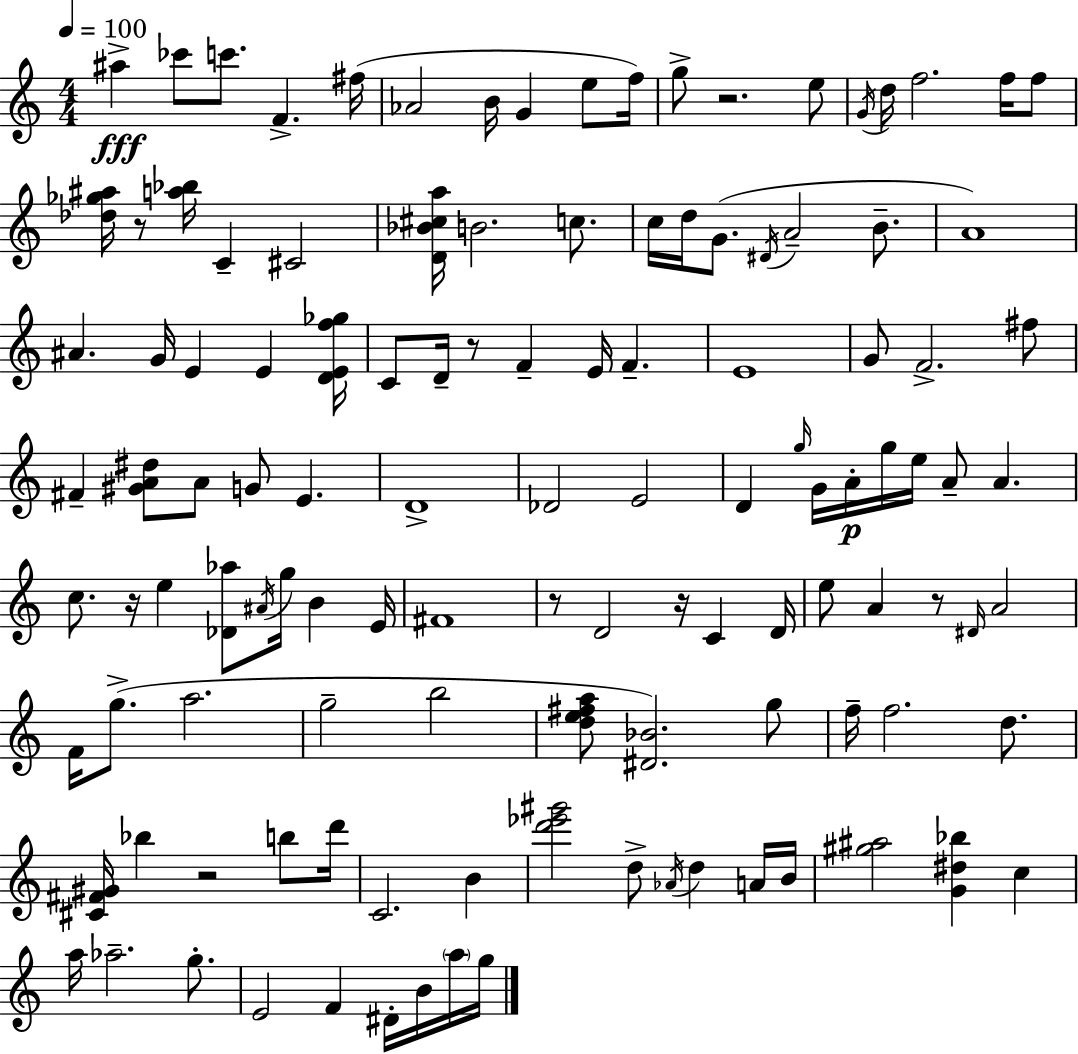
A#5/q Cb6/e C6/e. F4/q. F#5/s Ab4/h B4/s G4/q E5/e F5/s G5/e R/h. E5/e {G4/s} D5/s F5/h. F5/s F5/e [Db5,Gb5,A#5]/s R/e [A5,Bb5]/s C4/q C#4/h [D4,Bb4,C#5,A5]/s B4/h. C5/e. C5/s D5/s G4/e. {D#4/s} A4/h B4/e. A4/w A#4/q. G4/s E4/q E4/q [D4,E4,F5,Gb5]/s C4/e D4/s R/e F4/q E4/s F4/q. E4/w G4/e F4/h. F#5/e F#4/q [G#4,A4,D#5]/e A4/e G4/e E4/q. D4/w Db4/h E4/h D4/q {G5/s} G4/s A4/s G5/s E5/s A4/e A4/q. C5/e. R/s E5/q [Db4,Ab5]/e {A#4/s} G5/s B4/q E4/s F#4/w R/e D4/h R/s C4/q D4/s E5/e A4/q R/e {D#4/s} A4/h F4/s G5/e. A5/h. G5/h B5/h [D5,E5,F#5,A5]/e [D#4,Bb4]/h. G5/e F5/s F5/h. D5/e. [C#4,F#4,G#4]/s Bb5/q R/h B5/e D6/s C4/h. B4/q [D6,Eb6,G#6]/h D5/e {Ab4/s} D5/q A4/s B4/s [G#5,A#5]/h [G4,D#5,Bb5]/q C5/q A5/s Ab5/h. G5/e. E4/h F4/q D#4/s B4/s A5/s G5/s